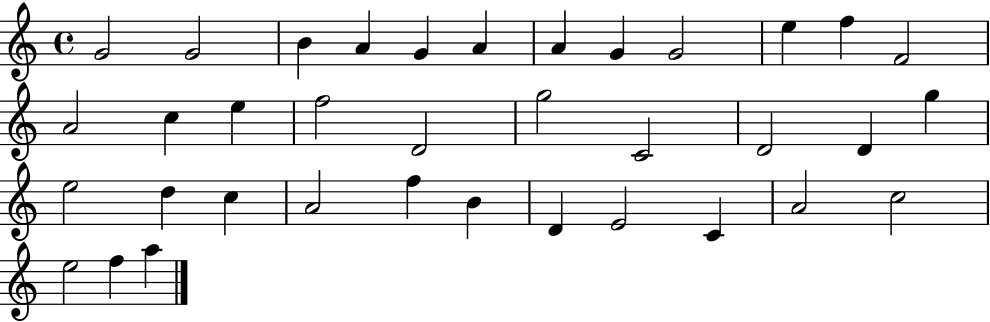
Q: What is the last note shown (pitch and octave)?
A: A5